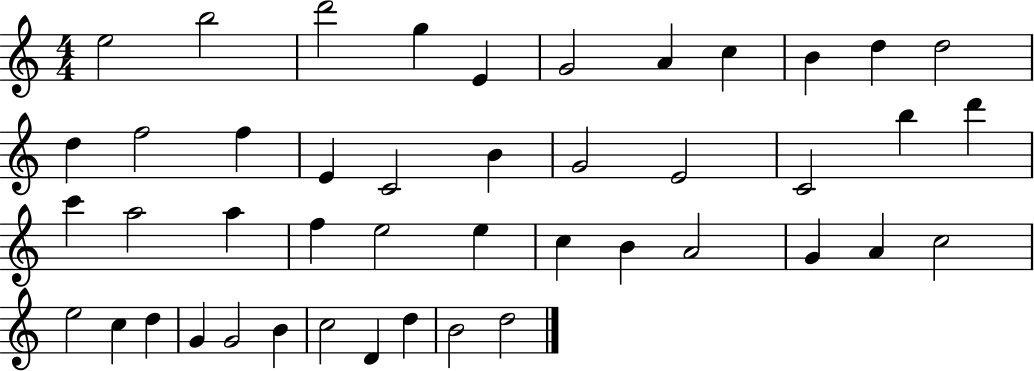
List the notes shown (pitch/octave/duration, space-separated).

E5/h B5/h D6/h G5/q E4/q G4/h A4/q C5/q B4/q D5/q D5/h D5/q F5/h F5/q E4/q C4/h B4/q G4/h E4/h C4/h B5/q D6/q C6/q A5/h A5/q F5/q E5/h E5/q C5/q B4/q A4/h G4/q A4/q C5/h E5/h C5/q D5/q G4/q G4/h B4/q C5/h D4/q D5/q B4/h D5/h